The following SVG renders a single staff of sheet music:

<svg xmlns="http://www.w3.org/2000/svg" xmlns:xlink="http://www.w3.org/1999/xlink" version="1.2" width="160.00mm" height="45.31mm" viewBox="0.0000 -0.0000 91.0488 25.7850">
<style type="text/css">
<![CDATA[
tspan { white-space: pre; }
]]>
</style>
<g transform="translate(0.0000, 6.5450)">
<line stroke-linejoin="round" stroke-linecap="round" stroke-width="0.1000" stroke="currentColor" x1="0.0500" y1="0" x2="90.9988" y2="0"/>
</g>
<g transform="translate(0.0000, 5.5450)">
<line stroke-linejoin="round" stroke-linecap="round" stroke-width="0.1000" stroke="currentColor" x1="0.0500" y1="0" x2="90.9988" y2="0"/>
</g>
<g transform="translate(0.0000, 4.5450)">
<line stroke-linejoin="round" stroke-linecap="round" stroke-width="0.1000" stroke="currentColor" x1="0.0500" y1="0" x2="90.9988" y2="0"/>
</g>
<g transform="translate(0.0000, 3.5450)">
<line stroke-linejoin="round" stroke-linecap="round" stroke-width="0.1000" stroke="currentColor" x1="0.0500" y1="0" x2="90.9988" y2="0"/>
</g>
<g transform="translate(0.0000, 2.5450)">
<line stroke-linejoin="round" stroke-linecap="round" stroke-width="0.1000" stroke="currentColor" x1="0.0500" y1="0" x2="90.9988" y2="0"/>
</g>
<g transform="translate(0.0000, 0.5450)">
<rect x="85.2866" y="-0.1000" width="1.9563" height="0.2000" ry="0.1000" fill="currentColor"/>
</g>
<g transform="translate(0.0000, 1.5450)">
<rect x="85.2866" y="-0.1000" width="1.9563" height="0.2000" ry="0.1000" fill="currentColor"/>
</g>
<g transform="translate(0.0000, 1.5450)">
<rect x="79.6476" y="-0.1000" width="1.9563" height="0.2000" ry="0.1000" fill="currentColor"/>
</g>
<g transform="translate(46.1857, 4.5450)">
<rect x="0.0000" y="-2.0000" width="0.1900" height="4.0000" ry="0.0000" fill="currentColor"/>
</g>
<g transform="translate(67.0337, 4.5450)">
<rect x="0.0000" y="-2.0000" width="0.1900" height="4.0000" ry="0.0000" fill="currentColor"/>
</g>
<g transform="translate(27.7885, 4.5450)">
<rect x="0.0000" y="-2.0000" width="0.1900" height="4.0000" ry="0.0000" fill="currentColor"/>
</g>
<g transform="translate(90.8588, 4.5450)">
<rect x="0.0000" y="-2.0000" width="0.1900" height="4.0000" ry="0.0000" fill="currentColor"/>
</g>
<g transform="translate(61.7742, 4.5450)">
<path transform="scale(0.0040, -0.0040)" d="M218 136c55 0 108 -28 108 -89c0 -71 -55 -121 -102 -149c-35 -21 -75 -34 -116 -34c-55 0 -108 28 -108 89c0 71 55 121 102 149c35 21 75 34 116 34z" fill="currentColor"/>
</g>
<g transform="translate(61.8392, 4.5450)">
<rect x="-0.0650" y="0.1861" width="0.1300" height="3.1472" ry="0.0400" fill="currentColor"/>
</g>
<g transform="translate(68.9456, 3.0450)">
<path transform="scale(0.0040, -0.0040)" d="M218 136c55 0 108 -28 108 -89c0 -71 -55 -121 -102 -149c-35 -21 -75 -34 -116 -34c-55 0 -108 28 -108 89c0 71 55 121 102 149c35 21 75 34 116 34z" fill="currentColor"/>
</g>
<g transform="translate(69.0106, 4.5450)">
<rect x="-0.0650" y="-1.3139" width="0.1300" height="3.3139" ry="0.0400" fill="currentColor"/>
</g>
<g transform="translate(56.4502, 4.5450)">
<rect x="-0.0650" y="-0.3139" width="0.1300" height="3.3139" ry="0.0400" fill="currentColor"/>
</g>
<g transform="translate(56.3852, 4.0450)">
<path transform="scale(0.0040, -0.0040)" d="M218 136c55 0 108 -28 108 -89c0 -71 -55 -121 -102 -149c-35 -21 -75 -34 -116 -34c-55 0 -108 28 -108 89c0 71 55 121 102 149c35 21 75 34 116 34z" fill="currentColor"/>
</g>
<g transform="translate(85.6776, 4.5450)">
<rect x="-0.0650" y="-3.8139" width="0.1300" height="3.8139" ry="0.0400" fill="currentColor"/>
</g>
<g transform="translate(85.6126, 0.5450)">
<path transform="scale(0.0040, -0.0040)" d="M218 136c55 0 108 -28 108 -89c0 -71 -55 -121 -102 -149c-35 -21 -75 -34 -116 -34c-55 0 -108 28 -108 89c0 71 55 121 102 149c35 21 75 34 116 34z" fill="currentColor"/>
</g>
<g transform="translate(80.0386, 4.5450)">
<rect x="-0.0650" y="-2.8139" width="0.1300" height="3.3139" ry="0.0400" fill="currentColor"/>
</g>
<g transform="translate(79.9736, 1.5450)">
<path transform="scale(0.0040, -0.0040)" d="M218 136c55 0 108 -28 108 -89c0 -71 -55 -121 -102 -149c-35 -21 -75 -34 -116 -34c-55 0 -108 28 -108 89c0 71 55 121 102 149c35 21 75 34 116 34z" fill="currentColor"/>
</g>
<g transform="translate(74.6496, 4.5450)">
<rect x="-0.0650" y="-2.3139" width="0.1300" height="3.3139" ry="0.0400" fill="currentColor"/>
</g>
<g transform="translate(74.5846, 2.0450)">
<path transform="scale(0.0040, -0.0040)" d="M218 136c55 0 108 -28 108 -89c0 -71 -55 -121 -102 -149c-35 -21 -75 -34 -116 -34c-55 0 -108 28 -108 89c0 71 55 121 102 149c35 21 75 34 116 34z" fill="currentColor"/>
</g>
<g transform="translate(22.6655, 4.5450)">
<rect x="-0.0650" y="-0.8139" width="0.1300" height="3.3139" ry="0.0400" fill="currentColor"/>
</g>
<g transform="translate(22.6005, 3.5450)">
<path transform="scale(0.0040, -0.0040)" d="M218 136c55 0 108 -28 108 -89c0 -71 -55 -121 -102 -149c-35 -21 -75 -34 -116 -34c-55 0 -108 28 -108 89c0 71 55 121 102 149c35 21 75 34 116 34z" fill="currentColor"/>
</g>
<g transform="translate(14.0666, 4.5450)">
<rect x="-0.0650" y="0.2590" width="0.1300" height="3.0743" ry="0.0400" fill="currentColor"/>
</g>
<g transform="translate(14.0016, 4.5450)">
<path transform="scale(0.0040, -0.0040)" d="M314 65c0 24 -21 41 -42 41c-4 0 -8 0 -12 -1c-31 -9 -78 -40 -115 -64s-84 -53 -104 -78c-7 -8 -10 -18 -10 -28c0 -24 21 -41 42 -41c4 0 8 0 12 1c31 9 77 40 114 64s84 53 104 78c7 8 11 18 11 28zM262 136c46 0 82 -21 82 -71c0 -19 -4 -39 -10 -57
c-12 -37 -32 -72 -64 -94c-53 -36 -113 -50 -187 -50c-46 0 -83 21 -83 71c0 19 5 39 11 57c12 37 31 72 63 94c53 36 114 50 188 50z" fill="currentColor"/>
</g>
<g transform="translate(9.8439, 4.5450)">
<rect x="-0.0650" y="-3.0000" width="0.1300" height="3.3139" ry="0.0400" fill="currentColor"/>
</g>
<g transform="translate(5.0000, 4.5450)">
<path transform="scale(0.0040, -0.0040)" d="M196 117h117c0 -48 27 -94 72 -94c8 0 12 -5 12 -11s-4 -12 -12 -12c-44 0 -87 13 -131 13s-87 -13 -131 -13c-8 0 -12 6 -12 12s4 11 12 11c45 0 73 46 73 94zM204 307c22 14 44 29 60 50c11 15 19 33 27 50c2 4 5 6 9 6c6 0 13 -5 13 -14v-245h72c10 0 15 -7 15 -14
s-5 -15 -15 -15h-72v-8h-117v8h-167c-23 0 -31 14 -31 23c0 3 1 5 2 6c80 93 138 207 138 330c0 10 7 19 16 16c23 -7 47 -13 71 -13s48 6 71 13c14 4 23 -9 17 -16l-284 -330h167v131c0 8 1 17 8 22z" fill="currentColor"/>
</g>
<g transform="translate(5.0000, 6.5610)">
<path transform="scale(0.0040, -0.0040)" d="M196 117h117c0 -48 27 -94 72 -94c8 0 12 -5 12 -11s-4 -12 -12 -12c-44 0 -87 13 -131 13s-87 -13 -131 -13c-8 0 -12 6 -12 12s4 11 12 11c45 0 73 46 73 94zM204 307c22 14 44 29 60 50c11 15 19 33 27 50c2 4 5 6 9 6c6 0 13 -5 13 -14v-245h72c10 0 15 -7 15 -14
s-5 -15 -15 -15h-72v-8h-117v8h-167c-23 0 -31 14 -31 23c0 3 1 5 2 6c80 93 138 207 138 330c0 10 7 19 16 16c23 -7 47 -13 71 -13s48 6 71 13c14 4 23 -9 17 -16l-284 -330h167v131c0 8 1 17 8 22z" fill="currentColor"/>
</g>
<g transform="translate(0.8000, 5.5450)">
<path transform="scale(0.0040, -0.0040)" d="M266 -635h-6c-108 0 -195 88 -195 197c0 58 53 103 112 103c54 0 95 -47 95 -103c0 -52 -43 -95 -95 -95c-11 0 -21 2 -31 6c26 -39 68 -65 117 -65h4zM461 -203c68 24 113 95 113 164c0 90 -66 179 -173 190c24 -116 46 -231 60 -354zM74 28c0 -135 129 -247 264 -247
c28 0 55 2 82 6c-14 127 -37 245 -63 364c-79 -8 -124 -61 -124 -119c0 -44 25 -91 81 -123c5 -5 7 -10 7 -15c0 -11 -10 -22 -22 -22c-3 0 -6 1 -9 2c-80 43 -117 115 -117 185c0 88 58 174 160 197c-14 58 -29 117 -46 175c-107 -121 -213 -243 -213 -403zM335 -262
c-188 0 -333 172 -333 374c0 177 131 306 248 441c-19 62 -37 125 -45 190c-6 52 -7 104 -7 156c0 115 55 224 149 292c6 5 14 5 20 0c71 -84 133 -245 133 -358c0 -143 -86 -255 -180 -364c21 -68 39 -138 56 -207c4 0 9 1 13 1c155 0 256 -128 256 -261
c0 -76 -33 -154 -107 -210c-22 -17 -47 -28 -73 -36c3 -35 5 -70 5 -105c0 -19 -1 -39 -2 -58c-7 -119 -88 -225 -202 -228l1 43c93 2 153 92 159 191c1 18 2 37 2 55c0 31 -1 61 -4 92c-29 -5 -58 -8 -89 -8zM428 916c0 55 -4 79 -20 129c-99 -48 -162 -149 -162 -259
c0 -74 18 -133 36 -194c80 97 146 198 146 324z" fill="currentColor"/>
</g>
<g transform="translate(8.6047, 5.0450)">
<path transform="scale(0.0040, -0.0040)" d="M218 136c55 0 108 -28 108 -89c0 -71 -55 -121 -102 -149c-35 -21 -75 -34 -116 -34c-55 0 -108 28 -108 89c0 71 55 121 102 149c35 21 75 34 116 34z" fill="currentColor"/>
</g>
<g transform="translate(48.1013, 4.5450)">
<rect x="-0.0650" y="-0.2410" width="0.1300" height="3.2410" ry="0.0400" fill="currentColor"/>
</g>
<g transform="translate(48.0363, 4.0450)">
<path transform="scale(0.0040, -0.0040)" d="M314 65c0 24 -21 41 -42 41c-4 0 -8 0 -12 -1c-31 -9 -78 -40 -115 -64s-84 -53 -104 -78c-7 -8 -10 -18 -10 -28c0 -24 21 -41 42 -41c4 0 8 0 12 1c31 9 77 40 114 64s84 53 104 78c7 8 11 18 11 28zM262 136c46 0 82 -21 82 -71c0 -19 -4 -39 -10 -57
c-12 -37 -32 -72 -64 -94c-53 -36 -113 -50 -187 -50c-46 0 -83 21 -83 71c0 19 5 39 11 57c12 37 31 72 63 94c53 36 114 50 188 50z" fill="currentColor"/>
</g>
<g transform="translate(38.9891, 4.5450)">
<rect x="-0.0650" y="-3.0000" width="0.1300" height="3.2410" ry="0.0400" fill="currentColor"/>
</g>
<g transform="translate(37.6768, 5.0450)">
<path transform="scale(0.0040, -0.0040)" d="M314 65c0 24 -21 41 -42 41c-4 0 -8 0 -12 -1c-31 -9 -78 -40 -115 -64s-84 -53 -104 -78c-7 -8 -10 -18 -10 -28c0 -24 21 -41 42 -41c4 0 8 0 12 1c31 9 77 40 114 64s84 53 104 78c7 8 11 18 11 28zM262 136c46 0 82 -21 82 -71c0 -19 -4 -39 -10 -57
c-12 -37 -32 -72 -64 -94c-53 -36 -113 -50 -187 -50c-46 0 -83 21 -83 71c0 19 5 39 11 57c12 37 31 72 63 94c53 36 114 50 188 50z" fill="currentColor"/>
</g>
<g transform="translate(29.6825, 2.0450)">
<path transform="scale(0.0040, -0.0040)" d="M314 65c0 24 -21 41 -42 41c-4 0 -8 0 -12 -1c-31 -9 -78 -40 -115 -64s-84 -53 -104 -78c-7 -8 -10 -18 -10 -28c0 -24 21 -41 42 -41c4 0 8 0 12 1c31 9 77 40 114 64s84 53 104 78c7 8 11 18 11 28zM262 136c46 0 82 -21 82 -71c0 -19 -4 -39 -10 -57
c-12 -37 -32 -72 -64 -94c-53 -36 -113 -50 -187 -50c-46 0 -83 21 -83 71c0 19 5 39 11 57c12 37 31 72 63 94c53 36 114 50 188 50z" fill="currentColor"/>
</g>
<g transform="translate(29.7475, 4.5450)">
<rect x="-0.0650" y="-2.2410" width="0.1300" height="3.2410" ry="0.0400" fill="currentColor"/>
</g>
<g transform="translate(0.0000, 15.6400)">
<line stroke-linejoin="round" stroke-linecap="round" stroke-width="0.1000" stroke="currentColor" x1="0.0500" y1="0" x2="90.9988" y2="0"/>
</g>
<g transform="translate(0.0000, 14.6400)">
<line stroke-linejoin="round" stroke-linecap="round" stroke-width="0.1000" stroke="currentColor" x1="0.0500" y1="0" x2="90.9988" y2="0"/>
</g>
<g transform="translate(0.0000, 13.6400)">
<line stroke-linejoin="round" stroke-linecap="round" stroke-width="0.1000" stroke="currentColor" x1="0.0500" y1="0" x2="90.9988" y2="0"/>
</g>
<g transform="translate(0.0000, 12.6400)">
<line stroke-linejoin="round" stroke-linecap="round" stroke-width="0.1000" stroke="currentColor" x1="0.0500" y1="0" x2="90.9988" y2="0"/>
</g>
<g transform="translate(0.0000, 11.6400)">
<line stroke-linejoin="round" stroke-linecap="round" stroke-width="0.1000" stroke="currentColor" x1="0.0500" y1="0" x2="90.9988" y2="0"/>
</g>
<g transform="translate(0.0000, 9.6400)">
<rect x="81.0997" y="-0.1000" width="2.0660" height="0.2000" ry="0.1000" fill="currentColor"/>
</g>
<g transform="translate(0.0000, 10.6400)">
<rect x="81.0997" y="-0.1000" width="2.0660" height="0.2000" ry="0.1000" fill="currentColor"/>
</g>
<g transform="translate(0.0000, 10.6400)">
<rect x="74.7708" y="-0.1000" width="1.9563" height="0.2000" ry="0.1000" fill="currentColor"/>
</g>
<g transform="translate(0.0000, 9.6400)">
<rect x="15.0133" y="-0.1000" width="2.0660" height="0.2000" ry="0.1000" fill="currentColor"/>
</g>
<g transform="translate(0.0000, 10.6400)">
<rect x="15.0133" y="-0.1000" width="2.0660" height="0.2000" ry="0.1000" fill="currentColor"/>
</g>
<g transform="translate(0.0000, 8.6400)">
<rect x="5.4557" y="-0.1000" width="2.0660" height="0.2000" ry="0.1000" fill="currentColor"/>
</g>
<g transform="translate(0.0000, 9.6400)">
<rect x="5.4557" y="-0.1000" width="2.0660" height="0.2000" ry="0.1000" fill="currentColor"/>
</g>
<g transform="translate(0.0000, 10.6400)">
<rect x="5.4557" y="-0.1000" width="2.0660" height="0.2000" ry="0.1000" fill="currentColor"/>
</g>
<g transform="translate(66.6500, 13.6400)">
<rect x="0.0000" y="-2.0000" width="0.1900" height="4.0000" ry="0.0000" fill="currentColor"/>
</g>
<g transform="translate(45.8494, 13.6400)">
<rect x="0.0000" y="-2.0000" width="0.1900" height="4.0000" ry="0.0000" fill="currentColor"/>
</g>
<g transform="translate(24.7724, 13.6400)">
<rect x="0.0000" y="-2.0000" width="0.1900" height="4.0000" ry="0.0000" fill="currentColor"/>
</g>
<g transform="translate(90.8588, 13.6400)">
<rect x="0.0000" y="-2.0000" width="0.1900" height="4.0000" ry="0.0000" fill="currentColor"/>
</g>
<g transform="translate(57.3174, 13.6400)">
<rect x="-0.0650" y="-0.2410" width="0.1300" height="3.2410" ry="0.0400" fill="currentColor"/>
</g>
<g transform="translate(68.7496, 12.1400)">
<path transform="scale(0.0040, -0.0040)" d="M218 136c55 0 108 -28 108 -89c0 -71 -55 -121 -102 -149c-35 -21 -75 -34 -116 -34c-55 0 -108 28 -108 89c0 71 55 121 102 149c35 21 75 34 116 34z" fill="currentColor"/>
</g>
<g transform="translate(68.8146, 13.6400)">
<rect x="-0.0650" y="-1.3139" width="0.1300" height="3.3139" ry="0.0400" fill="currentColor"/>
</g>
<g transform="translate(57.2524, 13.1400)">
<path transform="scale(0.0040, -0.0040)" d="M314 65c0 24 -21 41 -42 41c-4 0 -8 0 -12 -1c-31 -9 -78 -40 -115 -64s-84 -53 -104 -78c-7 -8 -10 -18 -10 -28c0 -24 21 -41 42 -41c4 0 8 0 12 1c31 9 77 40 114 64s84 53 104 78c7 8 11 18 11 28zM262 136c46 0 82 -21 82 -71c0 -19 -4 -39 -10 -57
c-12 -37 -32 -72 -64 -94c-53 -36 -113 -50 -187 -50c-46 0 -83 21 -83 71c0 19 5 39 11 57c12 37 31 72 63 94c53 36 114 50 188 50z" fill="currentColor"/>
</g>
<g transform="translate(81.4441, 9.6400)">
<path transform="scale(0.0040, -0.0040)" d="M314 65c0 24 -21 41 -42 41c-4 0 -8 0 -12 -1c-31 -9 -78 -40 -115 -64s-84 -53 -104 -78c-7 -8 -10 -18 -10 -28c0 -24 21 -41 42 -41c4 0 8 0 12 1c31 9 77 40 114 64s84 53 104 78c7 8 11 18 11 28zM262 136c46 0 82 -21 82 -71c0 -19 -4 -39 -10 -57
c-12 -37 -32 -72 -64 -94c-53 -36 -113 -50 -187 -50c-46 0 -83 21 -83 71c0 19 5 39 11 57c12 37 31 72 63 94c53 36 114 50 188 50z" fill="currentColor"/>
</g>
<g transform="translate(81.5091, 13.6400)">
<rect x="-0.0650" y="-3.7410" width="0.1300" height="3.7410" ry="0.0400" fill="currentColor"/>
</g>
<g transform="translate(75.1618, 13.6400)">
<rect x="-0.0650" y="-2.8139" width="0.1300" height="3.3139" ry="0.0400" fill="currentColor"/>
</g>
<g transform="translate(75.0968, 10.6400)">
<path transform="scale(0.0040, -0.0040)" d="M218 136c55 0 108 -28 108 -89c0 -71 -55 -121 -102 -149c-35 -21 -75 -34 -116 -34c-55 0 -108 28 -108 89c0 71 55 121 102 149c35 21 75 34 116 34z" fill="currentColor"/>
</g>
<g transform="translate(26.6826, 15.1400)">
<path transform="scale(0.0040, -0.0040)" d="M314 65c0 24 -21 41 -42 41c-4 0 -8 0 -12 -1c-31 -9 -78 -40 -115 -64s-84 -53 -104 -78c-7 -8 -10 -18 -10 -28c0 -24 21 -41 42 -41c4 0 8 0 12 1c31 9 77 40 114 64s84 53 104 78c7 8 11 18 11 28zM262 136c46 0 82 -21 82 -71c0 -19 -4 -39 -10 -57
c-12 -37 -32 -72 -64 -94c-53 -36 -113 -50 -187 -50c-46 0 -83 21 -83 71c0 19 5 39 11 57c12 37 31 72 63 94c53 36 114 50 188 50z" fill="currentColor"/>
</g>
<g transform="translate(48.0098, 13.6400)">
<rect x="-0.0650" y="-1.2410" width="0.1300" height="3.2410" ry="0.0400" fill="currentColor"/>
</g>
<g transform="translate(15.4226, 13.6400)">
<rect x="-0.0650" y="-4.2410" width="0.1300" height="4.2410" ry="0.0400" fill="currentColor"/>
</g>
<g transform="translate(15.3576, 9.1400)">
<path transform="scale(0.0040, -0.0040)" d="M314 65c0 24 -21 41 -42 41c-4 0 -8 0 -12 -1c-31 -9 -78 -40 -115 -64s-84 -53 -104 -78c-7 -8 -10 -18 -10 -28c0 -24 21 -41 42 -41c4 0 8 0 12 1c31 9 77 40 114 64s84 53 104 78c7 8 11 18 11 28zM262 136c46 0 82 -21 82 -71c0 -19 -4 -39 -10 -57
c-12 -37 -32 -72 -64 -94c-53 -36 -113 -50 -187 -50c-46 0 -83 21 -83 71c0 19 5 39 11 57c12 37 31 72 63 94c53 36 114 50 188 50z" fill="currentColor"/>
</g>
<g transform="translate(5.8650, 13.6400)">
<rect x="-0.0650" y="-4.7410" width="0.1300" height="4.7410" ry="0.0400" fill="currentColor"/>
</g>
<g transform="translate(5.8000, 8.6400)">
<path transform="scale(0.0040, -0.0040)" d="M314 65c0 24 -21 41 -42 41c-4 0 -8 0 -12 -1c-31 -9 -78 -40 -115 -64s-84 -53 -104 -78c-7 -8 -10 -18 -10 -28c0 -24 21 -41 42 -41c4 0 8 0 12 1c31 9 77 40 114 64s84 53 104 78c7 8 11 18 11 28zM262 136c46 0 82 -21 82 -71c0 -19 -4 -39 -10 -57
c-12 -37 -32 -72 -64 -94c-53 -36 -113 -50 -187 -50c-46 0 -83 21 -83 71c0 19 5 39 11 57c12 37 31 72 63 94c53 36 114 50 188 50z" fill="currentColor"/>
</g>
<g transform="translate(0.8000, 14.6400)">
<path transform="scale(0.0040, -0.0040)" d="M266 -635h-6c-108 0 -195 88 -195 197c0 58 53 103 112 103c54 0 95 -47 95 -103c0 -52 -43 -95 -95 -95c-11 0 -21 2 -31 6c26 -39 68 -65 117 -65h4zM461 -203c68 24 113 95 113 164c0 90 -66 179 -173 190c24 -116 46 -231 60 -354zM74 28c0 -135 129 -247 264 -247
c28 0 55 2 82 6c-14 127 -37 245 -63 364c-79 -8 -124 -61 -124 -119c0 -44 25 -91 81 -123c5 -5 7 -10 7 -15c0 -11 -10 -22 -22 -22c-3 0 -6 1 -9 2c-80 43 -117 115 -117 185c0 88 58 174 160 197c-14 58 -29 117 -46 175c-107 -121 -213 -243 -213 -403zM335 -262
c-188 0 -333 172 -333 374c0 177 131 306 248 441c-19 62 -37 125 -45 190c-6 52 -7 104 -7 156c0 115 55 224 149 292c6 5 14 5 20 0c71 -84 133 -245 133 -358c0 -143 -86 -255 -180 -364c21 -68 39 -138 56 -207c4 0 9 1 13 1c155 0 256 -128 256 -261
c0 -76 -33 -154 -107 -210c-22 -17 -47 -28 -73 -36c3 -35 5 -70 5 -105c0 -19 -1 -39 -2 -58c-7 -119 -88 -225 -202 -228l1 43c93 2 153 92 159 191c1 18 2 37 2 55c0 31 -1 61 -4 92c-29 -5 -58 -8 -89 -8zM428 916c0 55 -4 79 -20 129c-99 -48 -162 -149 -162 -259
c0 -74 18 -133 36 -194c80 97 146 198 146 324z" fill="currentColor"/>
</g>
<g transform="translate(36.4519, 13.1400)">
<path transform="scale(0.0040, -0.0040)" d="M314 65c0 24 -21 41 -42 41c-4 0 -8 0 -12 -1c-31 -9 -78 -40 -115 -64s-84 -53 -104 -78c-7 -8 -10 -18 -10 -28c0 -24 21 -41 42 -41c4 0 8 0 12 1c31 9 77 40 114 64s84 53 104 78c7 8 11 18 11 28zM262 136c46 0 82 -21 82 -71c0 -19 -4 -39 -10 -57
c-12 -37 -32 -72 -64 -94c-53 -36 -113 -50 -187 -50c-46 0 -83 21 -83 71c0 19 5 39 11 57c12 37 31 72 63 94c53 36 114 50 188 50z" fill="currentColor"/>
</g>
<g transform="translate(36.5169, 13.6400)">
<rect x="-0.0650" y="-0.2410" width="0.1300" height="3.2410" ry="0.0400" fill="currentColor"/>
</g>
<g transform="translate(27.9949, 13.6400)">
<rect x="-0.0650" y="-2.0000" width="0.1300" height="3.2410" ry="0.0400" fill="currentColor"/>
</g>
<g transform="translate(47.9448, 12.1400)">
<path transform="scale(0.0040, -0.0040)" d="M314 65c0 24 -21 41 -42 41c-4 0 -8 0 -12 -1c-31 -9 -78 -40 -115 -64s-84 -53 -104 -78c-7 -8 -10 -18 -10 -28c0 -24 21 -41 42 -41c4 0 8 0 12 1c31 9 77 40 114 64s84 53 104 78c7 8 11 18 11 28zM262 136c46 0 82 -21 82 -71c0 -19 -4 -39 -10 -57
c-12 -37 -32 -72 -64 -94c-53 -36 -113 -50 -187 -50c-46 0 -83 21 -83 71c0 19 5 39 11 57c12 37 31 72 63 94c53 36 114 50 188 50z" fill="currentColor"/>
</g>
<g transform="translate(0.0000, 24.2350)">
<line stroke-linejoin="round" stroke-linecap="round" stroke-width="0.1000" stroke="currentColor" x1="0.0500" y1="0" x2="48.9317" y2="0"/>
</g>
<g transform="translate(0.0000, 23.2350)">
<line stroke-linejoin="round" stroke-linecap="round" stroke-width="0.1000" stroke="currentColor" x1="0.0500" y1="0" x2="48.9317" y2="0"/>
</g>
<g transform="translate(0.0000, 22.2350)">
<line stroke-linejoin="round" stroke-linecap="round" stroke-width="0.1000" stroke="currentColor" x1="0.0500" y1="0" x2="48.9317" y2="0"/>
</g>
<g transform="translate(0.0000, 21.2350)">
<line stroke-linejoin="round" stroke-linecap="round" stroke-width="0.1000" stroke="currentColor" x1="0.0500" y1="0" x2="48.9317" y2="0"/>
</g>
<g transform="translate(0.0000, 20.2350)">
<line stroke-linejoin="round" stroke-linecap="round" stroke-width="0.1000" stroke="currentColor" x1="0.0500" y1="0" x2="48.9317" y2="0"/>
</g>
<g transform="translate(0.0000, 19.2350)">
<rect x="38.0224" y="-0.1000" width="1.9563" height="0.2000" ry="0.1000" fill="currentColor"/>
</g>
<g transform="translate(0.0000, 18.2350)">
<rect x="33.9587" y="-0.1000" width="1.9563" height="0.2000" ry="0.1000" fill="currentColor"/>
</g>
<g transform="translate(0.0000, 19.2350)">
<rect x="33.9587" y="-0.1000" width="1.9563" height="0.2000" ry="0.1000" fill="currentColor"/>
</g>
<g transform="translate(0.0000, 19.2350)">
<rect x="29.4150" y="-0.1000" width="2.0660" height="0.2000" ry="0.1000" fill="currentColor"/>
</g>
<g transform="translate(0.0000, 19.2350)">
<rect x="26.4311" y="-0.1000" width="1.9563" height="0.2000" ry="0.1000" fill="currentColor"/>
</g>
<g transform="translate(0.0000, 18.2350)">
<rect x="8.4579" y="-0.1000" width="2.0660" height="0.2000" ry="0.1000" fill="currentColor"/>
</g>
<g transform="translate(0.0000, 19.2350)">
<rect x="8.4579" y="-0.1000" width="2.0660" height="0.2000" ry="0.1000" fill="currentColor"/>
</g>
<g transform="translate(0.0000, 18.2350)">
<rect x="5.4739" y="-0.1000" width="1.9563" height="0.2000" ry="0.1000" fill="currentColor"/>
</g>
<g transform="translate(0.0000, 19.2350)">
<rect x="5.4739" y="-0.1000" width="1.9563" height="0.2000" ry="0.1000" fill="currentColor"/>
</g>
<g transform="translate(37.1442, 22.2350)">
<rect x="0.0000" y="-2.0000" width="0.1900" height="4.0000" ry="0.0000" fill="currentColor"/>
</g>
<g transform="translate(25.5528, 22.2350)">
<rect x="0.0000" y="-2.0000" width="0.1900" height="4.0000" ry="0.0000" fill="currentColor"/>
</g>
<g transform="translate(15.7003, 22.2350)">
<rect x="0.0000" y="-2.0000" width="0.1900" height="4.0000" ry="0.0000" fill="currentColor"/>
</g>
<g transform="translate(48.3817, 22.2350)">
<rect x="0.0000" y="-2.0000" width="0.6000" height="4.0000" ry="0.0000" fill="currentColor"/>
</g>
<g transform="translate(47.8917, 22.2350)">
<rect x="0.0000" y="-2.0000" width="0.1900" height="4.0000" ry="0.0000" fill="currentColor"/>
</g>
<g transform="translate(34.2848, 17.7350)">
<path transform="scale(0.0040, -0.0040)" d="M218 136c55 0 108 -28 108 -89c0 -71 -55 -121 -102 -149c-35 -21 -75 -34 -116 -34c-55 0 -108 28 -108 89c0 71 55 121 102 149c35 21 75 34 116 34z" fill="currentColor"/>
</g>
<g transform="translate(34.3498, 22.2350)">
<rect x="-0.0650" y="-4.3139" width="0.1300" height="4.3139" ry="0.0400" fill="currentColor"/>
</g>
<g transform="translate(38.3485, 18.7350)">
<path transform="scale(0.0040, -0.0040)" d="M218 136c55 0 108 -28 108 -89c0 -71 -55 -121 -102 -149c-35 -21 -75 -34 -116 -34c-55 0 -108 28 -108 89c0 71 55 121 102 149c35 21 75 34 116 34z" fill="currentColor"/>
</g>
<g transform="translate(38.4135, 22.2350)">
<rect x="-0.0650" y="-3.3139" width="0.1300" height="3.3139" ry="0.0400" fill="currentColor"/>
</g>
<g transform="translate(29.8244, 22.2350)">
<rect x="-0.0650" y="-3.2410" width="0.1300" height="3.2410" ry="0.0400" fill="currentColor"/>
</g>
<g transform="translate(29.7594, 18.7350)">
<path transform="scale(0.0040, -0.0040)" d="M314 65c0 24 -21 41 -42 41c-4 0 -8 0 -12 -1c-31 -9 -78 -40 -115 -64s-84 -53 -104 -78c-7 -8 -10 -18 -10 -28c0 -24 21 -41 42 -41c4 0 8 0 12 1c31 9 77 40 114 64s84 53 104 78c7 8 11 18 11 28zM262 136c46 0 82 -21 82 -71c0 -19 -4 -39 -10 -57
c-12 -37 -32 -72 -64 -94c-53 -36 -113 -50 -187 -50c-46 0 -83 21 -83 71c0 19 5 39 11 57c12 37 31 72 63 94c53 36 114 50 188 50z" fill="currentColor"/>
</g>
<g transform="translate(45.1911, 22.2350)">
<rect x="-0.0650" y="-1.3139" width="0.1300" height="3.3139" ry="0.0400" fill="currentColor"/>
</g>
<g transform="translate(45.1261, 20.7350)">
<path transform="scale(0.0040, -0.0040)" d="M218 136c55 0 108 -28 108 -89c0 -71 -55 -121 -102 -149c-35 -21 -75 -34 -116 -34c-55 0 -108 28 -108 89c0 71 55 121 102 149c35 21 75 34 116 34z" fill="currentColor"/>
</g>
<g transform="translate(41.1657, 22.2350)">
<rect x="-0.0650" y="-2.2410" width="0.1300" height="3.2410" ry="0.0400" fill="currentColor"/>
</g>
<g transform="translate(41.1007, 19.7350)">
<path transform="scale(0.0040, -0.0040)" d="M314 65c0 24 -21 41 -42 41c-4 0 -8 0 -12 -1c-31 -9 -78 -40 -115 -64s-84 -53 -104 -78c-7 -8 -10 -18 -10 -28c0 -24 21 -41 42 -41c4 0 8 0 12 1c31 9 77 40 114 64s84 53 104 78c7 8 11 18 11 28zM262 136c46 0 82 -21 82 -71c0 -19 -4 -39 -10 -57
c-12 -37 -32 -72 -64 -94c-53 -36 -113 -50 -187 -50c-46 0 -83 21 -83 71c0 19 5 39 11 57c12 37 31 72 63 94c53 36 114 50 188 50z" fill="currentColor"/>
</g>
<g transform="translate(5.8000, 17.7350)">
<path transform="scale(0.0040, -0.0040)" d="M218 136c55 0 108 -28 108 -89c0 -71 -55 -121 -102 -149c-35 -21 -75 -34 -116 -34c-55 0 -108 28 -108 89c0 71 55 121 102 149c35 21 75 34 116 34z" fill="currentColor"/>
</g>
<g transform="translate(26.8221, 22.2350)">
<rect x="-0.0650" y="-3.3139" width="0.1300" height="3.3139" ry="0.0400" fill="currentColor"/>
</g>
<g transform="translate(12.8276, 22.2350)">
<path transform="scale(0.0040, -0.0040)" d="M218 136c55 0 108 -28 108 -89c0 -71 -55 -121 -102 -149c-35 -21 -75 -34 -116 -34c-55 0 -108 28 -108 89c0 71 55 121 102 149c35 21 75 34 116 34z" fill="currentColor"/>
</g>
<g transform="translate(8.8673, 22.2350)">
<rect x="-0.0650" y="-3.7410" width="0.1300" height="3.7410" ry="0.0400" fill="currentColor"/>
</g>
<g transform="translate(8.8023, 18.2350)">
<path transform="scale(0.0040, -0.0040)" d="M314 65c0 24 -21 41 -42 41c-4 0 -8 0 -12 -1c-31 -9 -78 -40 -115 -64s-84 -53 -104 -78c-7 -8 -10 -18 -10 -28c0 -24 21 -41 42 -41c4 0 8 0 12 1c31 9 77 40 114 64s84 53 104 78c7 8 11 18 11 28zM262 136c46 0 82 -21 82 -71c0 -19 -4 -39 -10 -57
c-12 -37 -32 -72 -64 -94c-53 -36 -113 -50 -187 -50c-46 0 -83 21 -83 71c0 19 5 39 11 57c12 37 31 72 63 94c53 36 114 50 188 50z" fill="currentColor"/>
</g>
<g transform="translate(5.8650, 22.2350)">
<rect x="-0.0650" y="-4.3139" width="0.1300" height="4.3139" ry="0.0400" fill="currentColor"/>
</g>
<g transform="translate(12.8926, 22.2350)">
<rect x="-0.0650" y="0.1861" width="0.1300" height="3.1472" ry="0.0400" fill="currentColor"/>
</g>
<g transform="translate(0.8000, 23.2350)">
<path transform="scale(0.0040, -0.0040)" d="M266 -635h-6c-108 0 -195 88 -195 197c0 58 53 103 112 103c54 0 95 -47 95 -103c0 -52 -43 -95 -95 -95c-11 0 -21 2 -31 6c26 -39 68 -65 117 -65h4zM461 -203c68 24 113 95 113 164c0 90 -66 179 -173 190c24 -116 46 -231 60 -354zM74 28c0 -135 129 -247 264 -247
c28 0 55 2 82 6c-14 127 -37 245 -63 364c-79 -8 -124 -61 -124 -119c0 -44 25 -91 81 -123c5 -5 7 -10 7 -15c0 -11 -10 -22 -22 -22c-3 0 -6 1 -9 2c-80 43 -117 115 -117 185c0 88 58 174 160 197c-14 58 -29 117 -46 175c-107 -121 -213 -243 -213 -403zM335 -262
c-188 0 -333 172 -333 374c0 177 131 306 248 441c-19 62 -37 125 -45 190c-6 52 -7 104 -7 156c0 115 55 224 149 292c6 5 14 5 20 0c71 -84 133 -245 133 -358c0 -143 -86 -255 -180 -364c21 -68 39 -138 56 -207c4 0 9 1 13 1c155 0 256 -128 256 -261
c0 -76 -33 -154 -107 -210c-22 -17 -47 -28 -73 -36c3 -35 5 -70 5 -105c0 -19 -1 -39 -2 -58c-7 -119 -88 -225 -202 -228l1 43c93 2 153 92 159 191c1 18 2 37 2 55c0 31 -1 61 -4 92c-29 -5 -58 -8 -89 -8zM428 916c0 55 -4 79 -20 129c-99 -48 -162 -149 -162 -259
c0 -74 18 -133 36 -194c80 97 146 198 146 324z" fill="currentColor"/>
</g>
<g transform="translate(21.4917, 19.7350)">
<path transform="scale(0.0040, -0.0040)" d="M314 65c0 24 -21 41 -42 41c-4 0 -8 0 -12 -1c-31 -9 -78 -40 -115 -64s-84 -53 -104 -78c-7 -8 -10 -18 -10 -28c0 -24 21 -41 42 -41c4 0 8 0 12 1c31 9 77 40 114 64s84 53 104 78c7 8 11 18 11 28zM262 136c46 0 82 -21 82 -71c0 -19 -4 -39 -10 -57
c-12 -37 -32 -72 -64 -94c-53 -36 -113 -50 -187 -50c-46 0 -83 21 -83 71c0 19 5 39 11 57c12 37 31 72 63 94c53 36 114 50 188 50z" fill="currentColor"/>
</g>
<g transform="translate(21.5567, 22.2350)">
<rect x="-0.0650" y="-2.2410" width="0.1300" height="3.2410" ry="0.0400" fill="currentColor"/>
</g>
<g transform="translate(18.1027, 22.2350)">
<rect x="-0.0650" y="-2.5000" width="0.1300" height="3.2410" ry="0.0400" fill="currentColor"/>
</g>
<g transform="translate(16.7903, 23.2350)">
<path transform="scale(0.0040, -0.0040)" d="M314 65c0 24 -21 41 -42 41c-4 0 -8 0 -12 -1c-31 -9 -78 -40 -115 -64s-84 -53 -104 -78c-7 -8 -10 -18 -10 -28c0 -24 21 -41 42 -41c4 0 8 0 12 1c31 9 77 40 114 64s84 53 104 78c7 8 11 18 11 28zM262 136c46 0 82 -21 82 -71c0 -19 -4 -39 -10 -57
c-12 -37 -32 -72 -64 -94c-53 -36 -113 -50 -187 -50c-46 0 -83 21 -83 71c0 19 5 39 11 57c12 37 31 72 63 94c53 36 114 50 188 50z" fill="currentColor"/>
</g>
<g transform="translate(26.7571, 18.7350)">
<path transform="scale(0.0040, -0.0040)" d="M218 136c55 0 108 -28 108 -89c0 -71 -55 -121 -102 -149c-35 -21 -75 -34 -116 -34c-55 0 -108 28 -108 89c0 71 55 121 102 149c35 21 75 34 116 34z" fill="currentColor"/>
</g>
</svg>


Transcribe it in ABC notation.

X:1
T:
M:4/4
L:1/8
K:C
A2 B4 d2 | g4 A4 | c4 c2 B2 | e2 g2 a2 c'2 |
e'4 d'4 | F4 c4 | e4 c4 | e2 a2 c'4 |
d'2 c'4 B2 | G4 g4 | b2 b4 d'2 | b2 g4 e2 |]